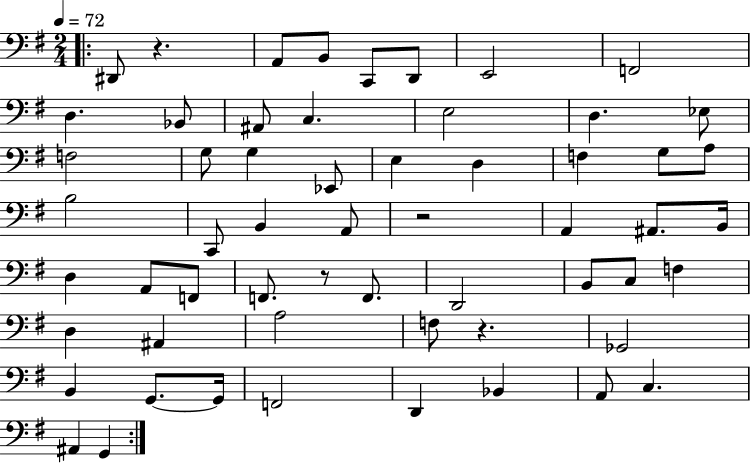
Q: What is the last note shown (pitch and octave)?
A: G2